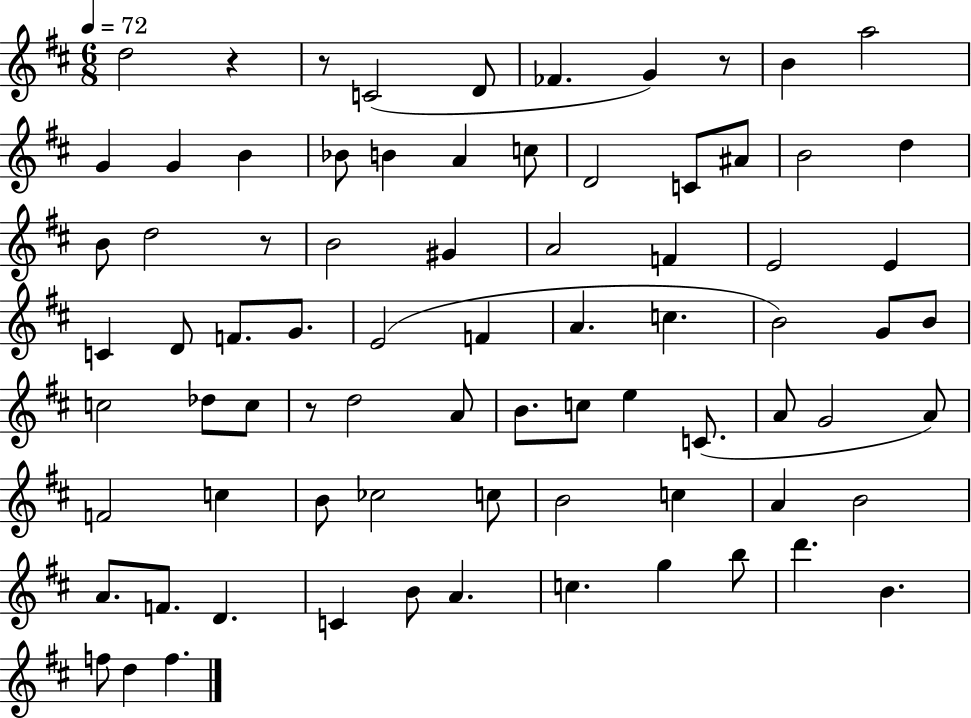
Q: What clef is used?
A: treble